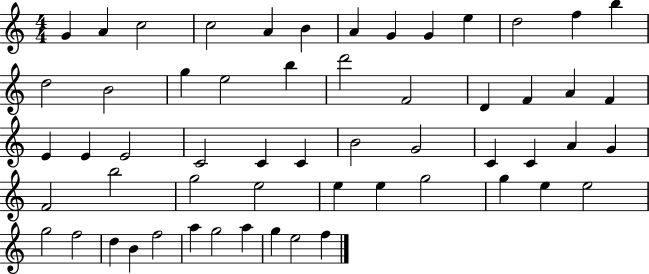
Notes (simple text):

G4/q A4/q C5/h C5/h A4/q B4/q A4/q G4/q G4/q E5/q D5/h F5/q B5/q D5/h B4/h G5/q E5/h B5/q D6/h F4/h D4/q F4/q A4/q F4/q E4/q E4/q E4/h C4/h C4/q C4/q B4/h G4/h C4/q C4/q A4/q G4/q F4/h B5/h G5/h E5/h E5/q E5/q G5/h G5/q E5/q E5/h G5/h F5/h D5/q B4/q F5/h A5/q G5/h A5/q G5/q E5/h F5/q